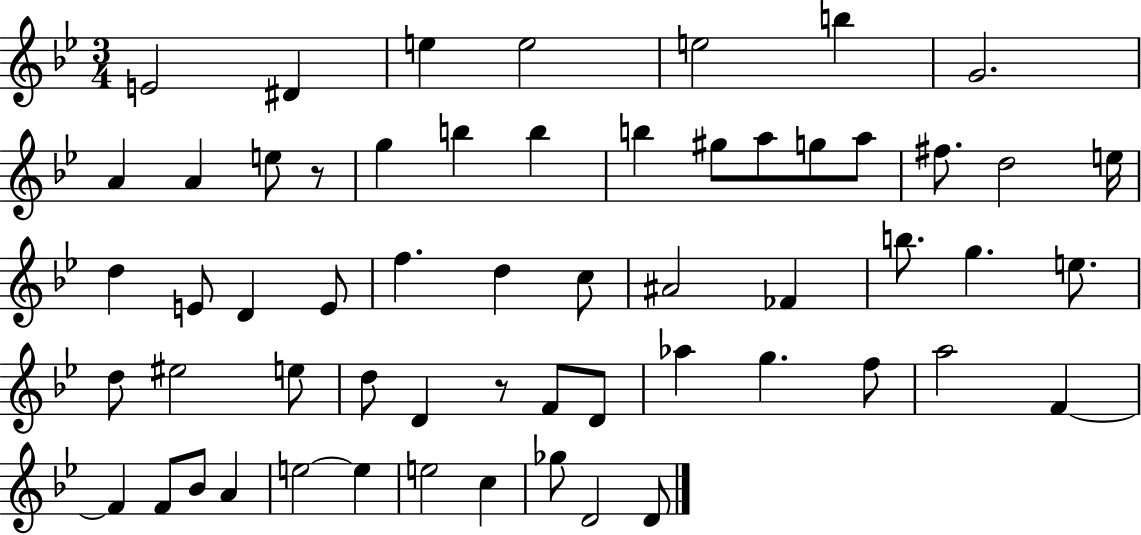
X:1
T:
M:3/4
L:1/8
K:Bb
=E4 ^D2 | =e2 =e4 | =e4 =b2 | G6 |
A2 A2 =e z | g2 =b2 =b2 | =b2 ^g a =g a | ^f3/2 d4 =e/2 |
d2 =E D2 =E | f3 d2 c | ^A4 _F2 | =b3/2 g3 =e3/2 |
d ^e4 =e | d D2 z F D | _a2 g3 f | a4 F2- |
F2 F B A2 | =e4- =e2 | =e4 c2 | _g D4 D |]